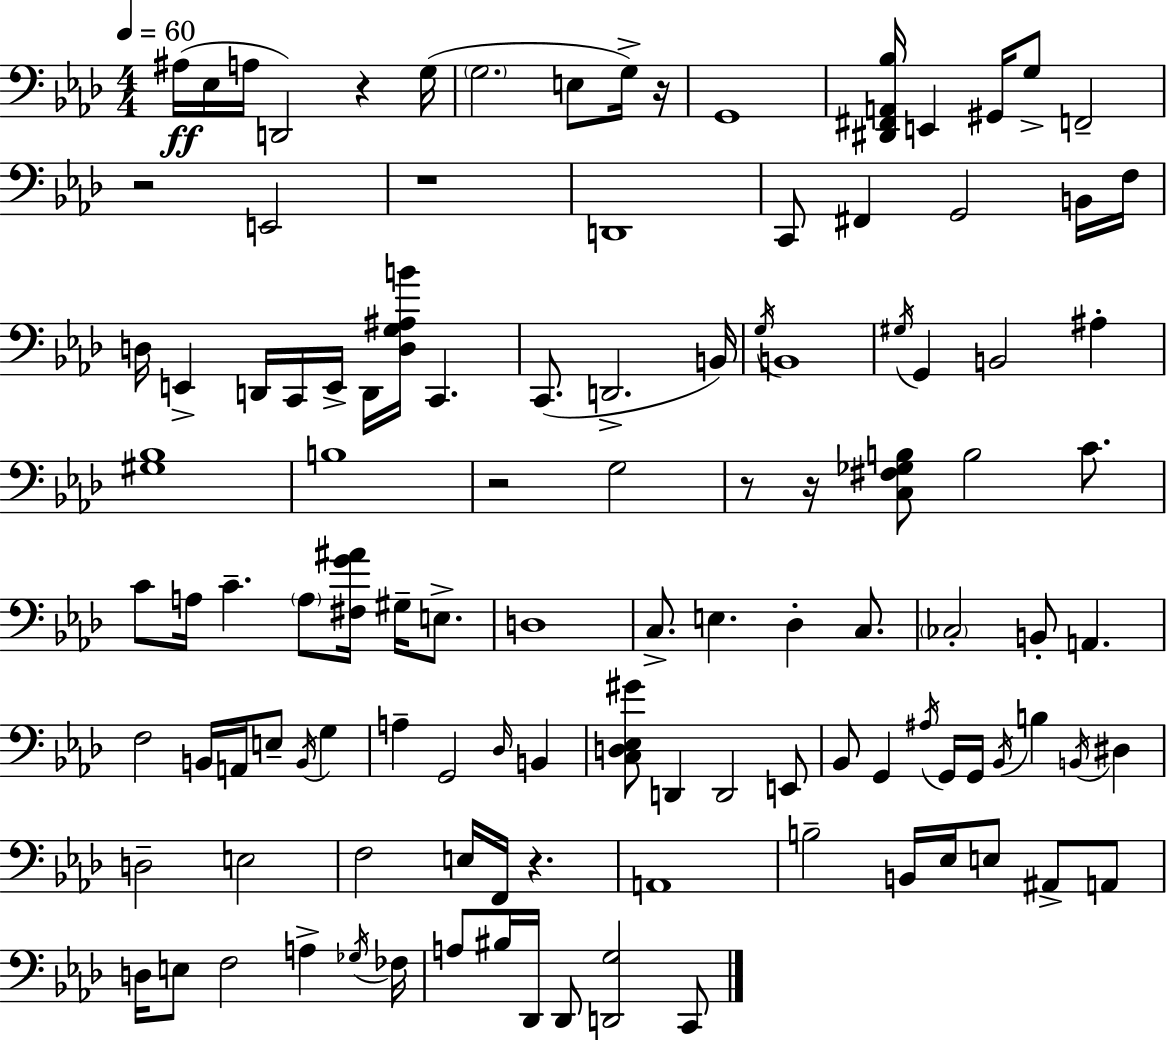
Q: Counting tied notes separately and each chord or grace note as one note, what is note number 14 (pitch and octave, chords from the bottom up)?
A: F2